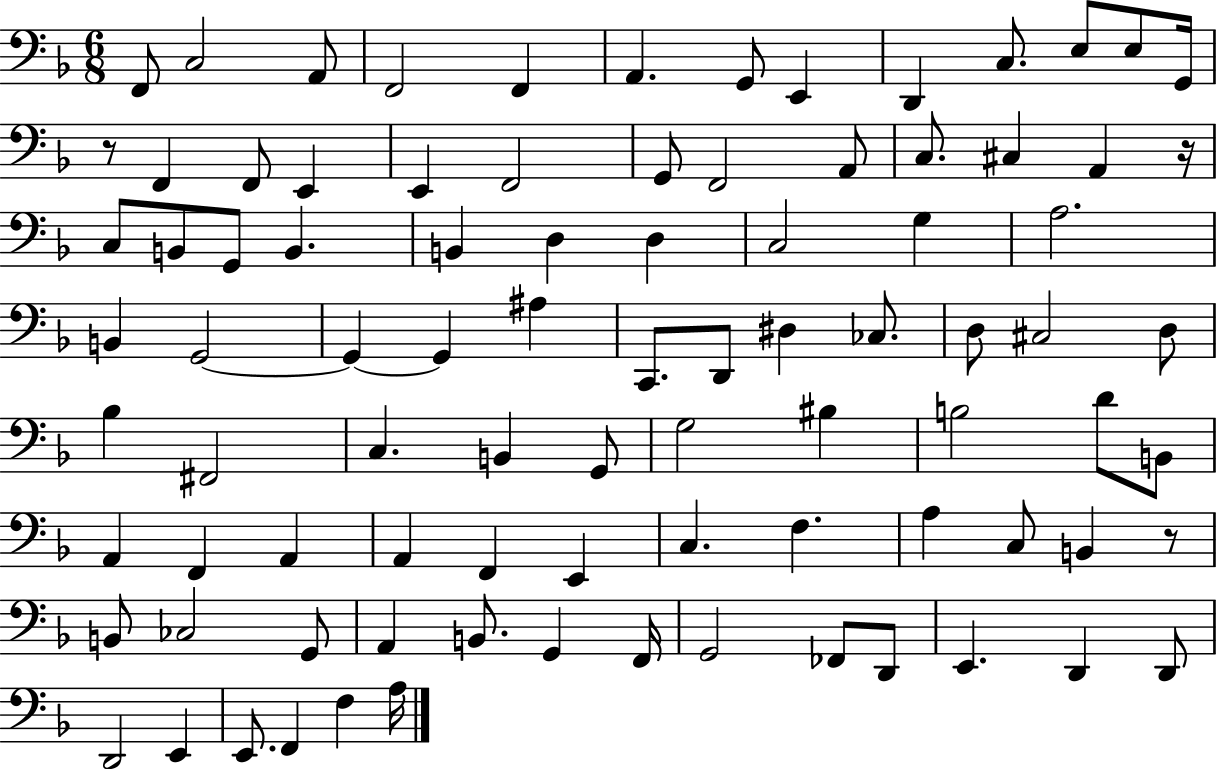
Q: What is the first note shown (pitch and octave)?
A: F2